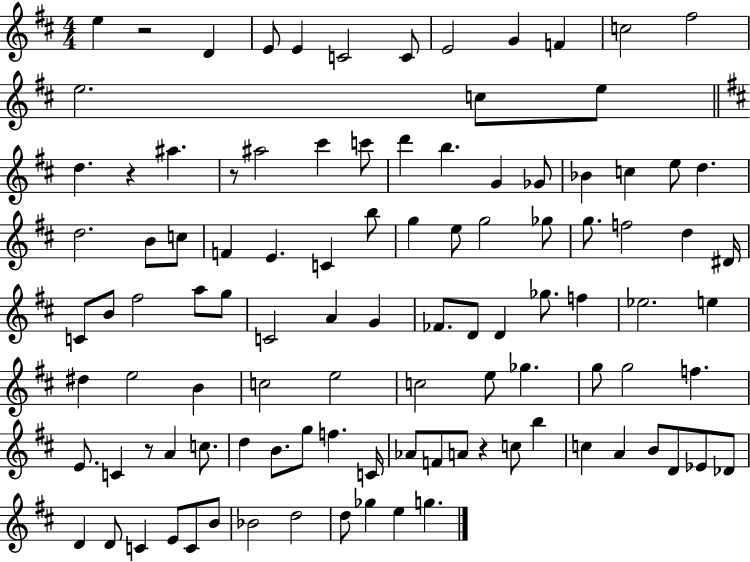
X:1
T:
M:4/4
L:1/8
K:D
e2 z4 D2 | E E2 =C4 =C | E4 G2 =F2 | =c4 f4 |
e6 =c e ||
K:Bm
d3 z2 ^a3 | z ^a4 c'2 =c' | d'2 b3 G2 _G | _B2 =c2 e d3 |
d6 B =c | =F2 E3 =C2 b | g2 e g4 _g | g3/2 =f4 d2 ^D/2 |
=C B f4 a g | =C4 A2 G2 | _F3/2 D D2 _g3/2 =f2 | _e6 =e2 |
^d2 e4 B2 | =c4 e4 | =c4 e _g3 | g g4 =f3 |
E3/2 =C2 z A2 =c3/2 | d2 B3/2 g =f3 =C/2 | _A =F =A z2 =c b2 | =c2 A2 B D _E _D |
D2 D =C2 E =C B | _B4 d4 | d _g2 e2 =g3 |]